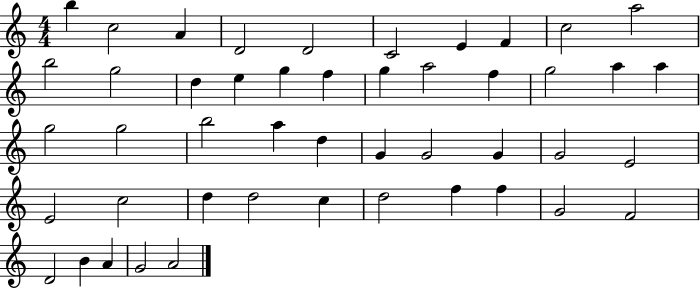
{
  \clef treble
  \numericTimeSignature
  \time 4/4
  \key c \major
  b''4 c''2 a'4 | d'2 d'2 | c'2 e'4 f'4 | c''2 a''2 | \break b''2 g''2 | d''4 e''4 g''4 f''4 | g''4 a''2 f''4 | g''2 a''4 a''4 | \break g''2 g''2 | b''2 a''4 d''4 | g'4 g'2 g'4 | g'2 e'2 | \break e'2 c''2 | d''4 d''2 c''4 | d''2 f''4 f''4 | g'2 f'2 | \break d'2 b'4 a'4 | g'2 a'2 | \bar "|."
}